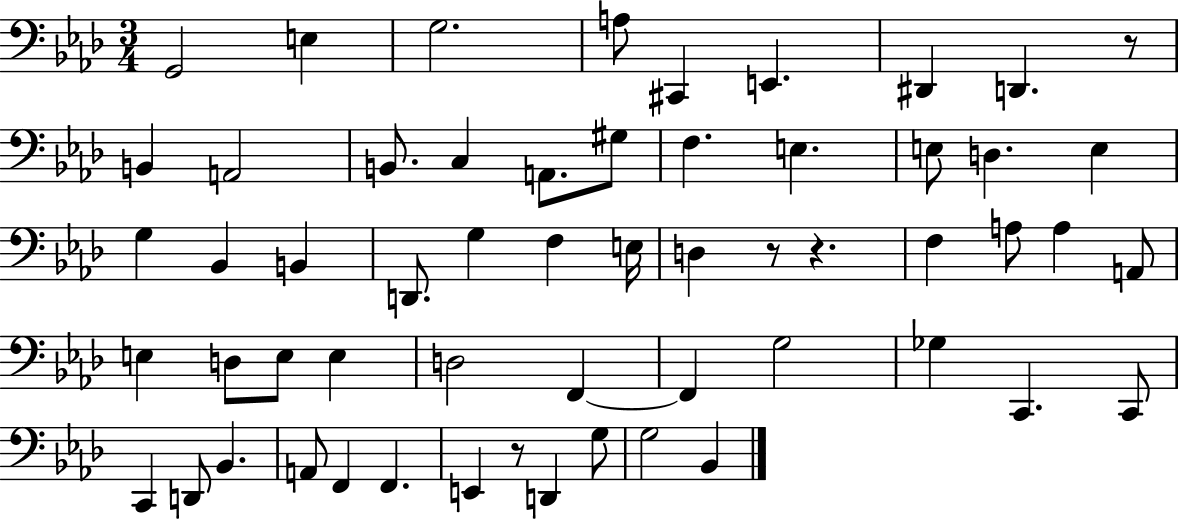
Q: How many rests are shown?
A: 4